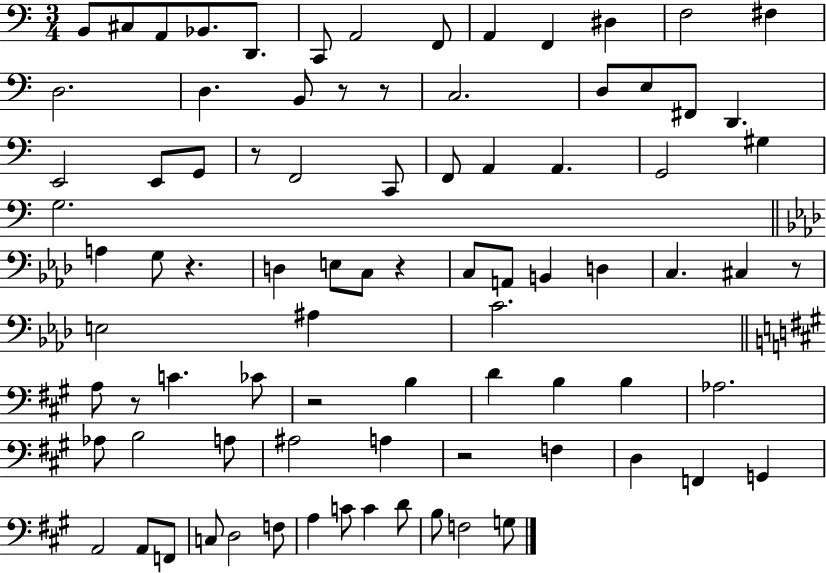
{
  \clef bass
  \numericTimeSignature
  \time 3/4
  \key c \major
  b,8 cis8 a,8 bes,8. d,8. | c,8 a,2 f,8 | a,4 f,4 dis4 | f2 fis4 | \break d2. | d4. b,8 r8 r8 | c2. | d8 e8 fis,8 d,4. | \break e,2 e,8 g,8 | r8 f,2 c,8 | f,8 a,4 a,4. | g,2 gis4 | \break g2. | \bar "||" \break \key f \minor a4 g8 r4. | d4 e8 c8 r4 | c8 a,8 b,4 d4 | c4. cis4 r8 | \break e2 ais4 | c'2. | \bar "||" \break \key a \major a8 r8 c'4. ces'8 | r2 b4 | d'4 b4 b4 | aes2. | \break aes8 b2 a8 | ais2 a4 | r2 f4 | d4 f,4 g,4 | \break a,2 a,8 f,8 | c8 d2 f8 | a4 c'8 c'4 d'8 | b8 f2 g8 | \break \bar "|."
}